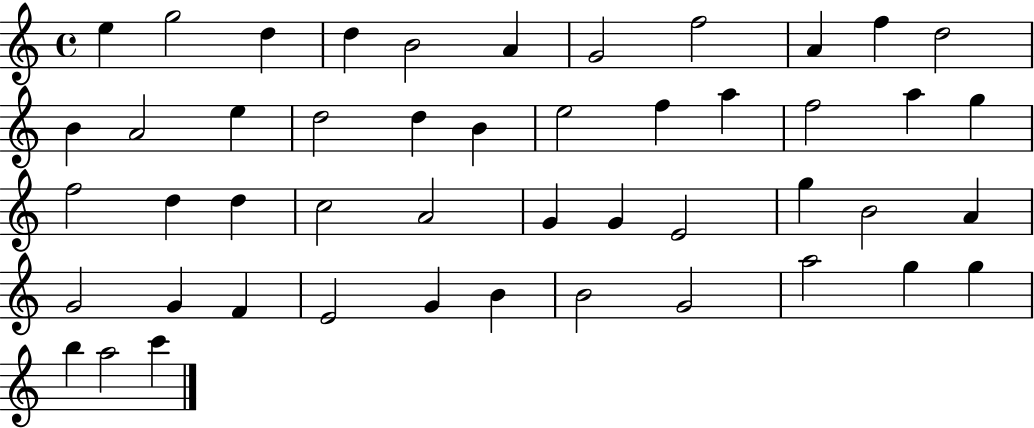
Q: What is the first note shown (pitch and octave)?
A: E5